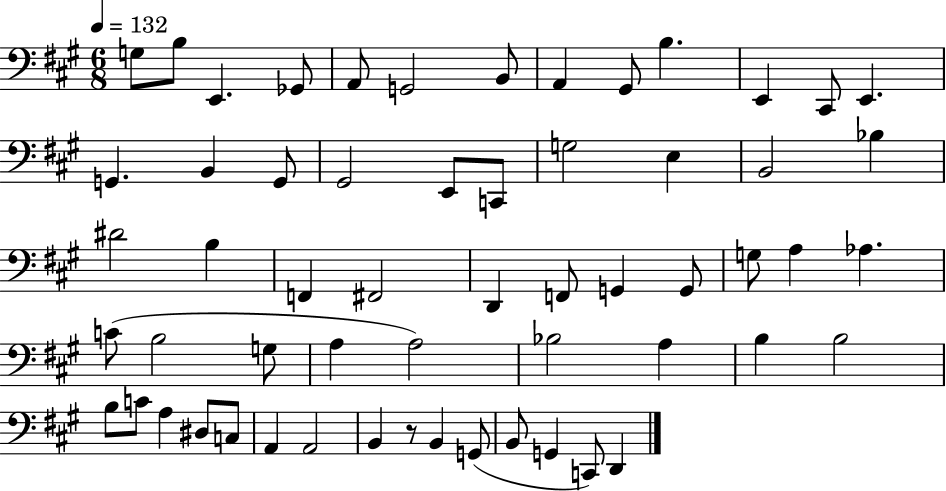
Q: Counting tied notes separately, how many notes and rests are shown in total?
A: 58